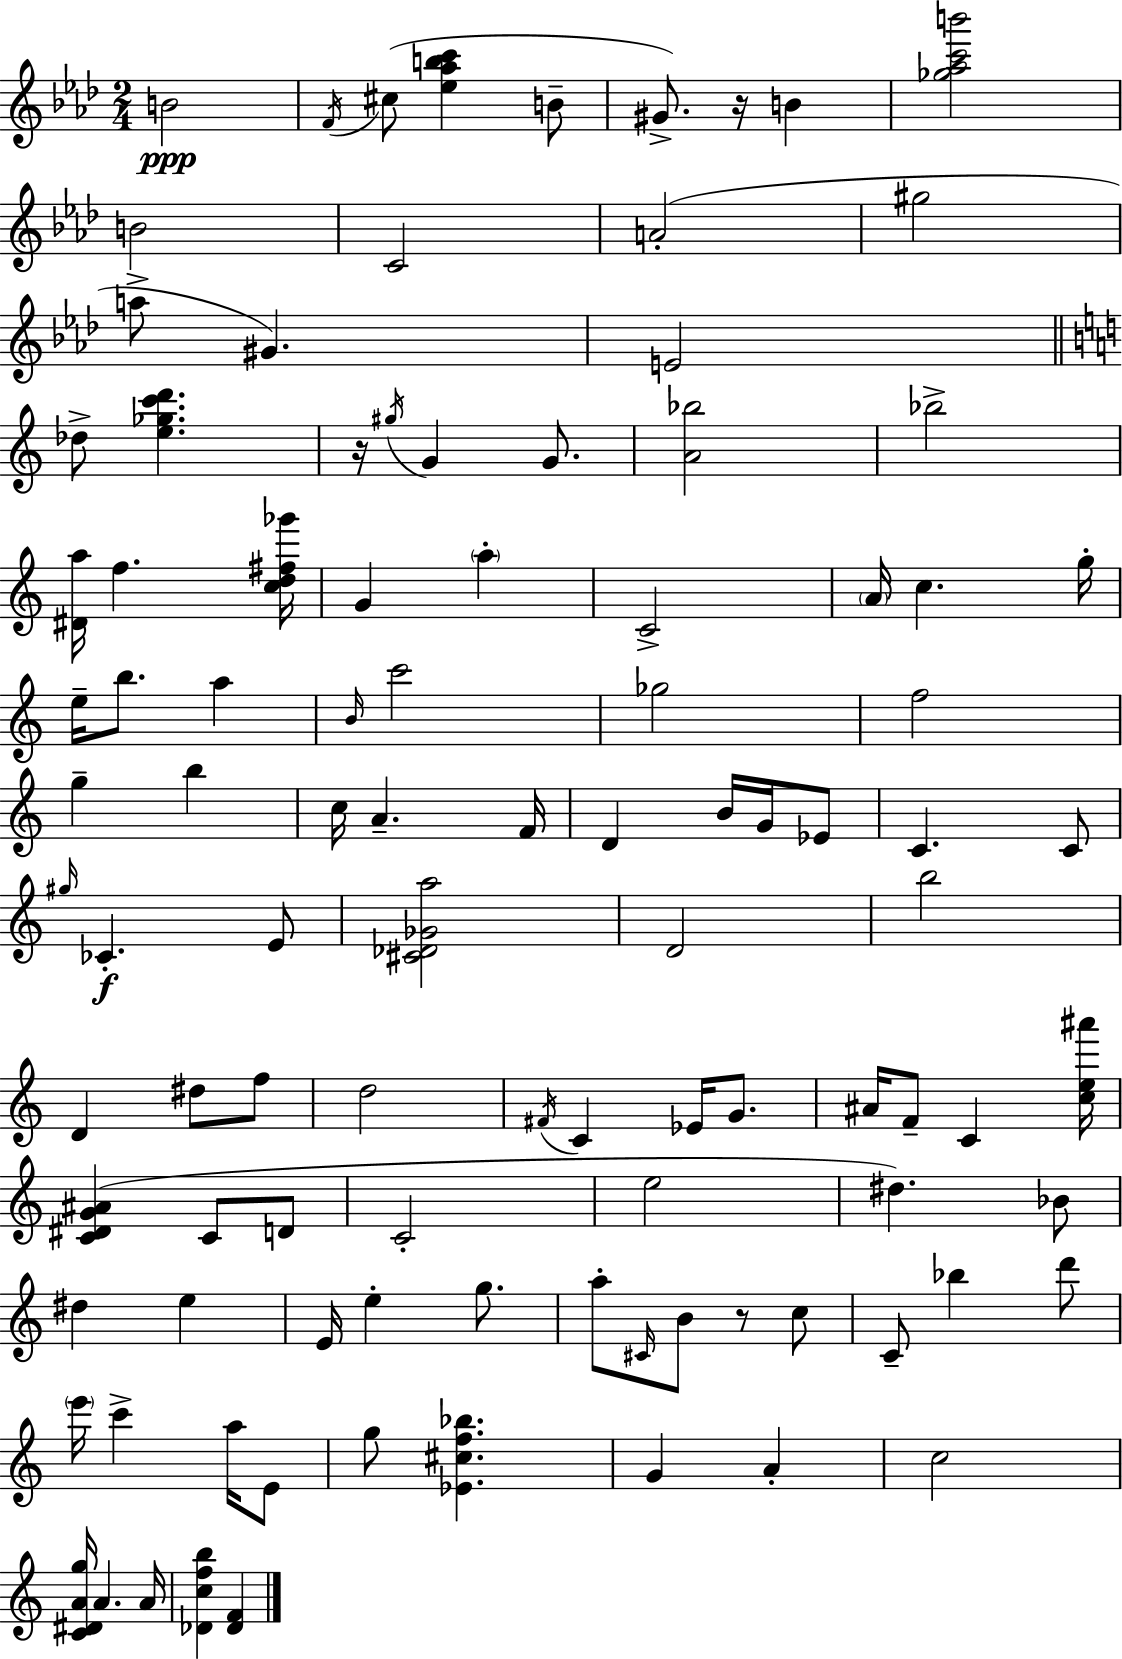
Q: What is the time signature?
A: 2/4